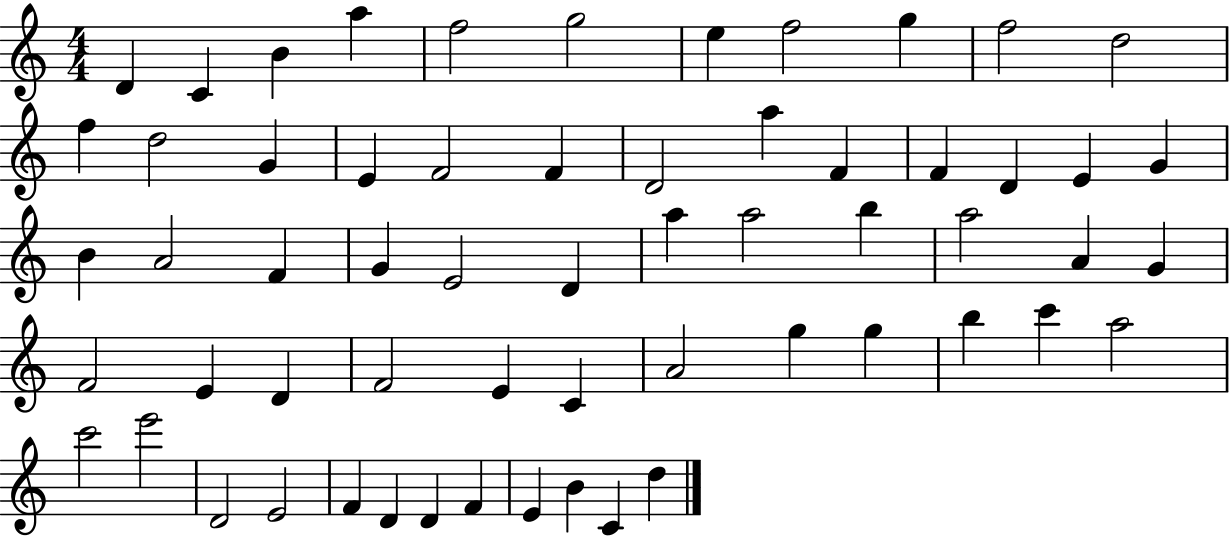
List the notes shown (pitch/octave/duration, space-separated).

D4/q C4/q B4/q A5/q F5/h G5/h E5/q F5/h G5/q F5/h D5/h F5/q D5/h G4/q E4/q F4/h F4/q D4/h A5/q F4/q F4/q D4/q E4/q G4/q B4/q A4/h F4/q G4/q E4/h D4/q A5/q A5/h B5/q A5/h A4/q G4/q F4/h E4/q D4/q F4/h E4/q C4/q A4/h G5/q G5/q B5/q C6/q A5/h C6/h E6/h D4/h E4/h F4/q D4/q D4/q F4/q E4/q B4/q C4/q D5/q